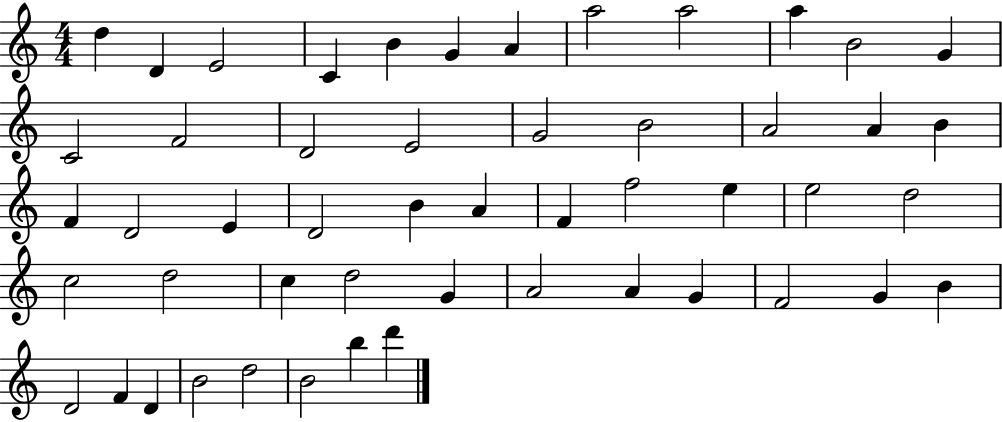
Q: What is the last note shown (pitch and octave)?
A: D6